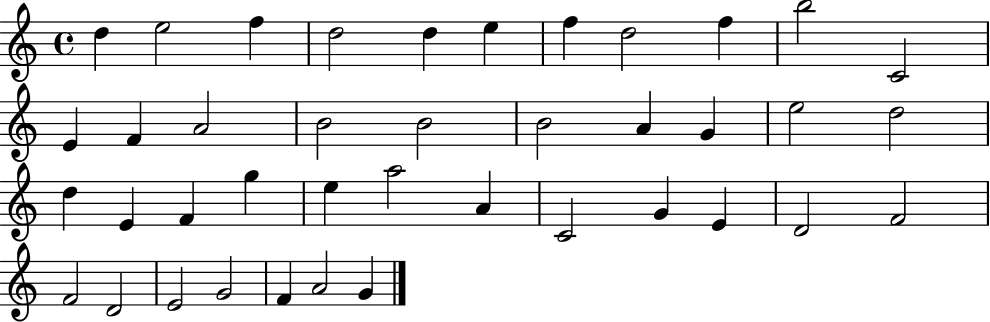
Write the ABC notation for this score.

X:1
T:
M:C
L:1/8
K:C
d2 e4 f2 | d4 d2 e2 | f2 d4 f2 | b4 C4 |
E2 F2 A4 | B4 B4 | B4 A2 G2 | e4 d4 |
d2 E2 F2 g2 | e2 a4 A2 | C4 G2 E2 | D4 F4 |
F4 D4 | E4 G4 | F2 A4 G2 |]